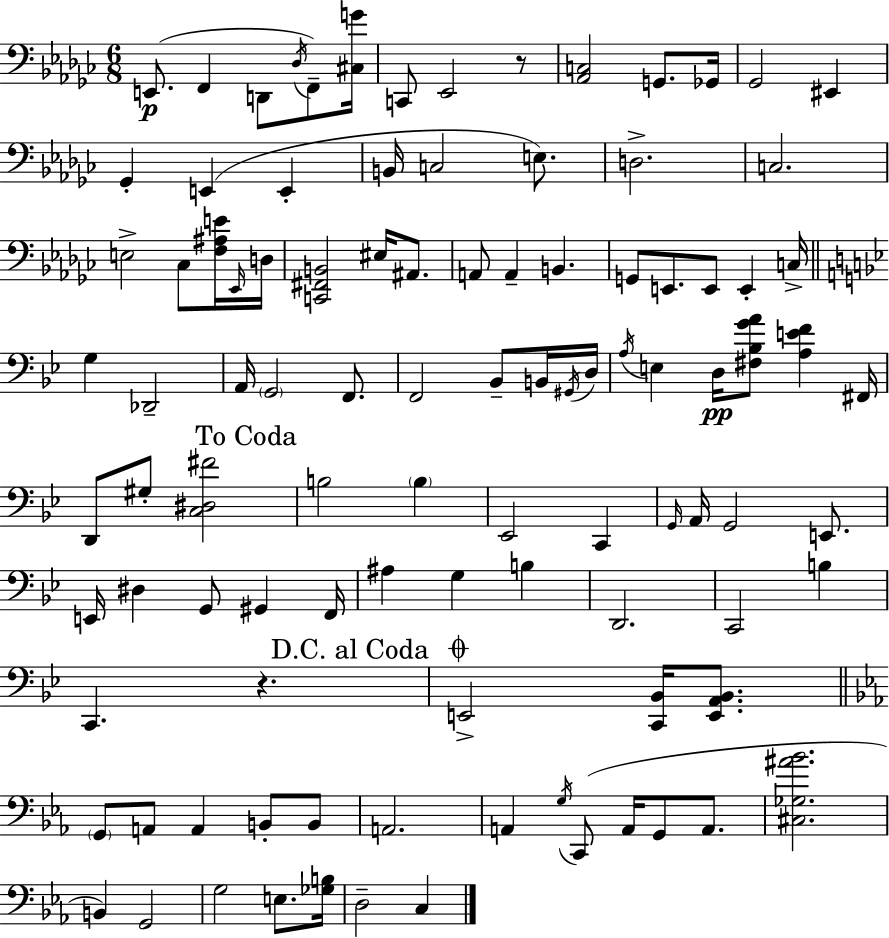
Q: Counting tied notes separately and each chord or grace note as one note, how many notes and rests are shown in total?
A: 101